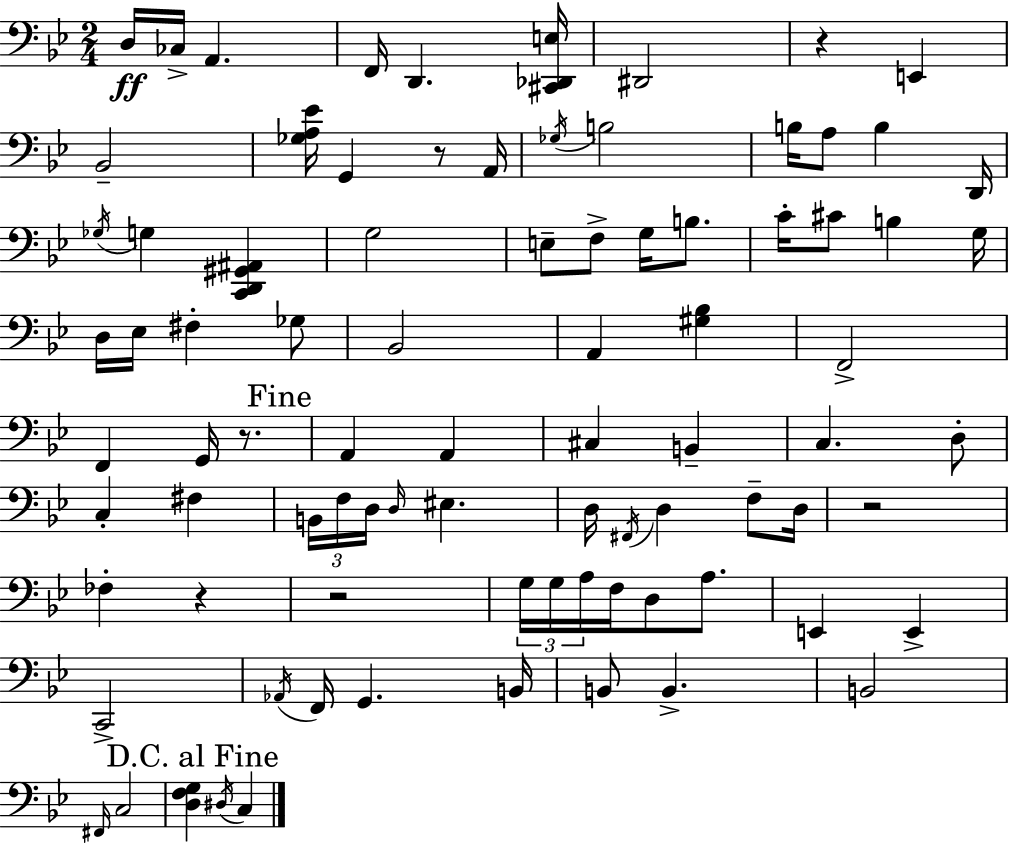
X:1
T:
M:2/4
L:1/8
K:Bb clef=bass
!ff!D,/2 !accent!_C,/2 A,,3 | F,,/2 D,,3 [^C,,_D,,=E,]/2 | ^D,,4 | z2 =E,,2 |
!tenuto!B,,4 | [_G,A,E]/2 =G,,2 z A,,/2 | {/_G,/2} =B,4 | =B,/2 A, =B,2 D,,/2 |
{/_G,/2} =G,2 [C,,D,,^G,,^A,,]2 | G,4 | !tenuto!=E, !accent!F, G,/2 =B,3/2 | .C/2 ^C =B,2 G,/2 |
D,/2 E,/2 .^F,2 _G, | B,,4 | A,,2 [^G,B,]2 | !accent!F,,4 |
F,,2 G,,/2 z3/2 "^Fine"| A,,2 A,,2 | ^C,2 !tenuto!=B,,2 | C,3 .D, |
.C,2 ^F,2 | (3=B,,/2 F,/2 D,/2 {D,/2} ^E,3 | D,/2 {/^F,,/2} D,2 !tenuto!=F, D,/2 | z4 |
._F,2 z2 | z4 | (3G,/2 G,/2 A,/2 F,/2 D, A,3/2 | =E,,2 !accent!=E,,2 |
!accent!C,,4 | {/_A,,/2} F,,/2 G,,3 =B,,/2 | =B,, !accent!=B,,3 | =B,,4 |
{^F,,/2} C,4 | [D,F,G,]2 {/^D,/2} C,2 "^D.C. al Fine"|]